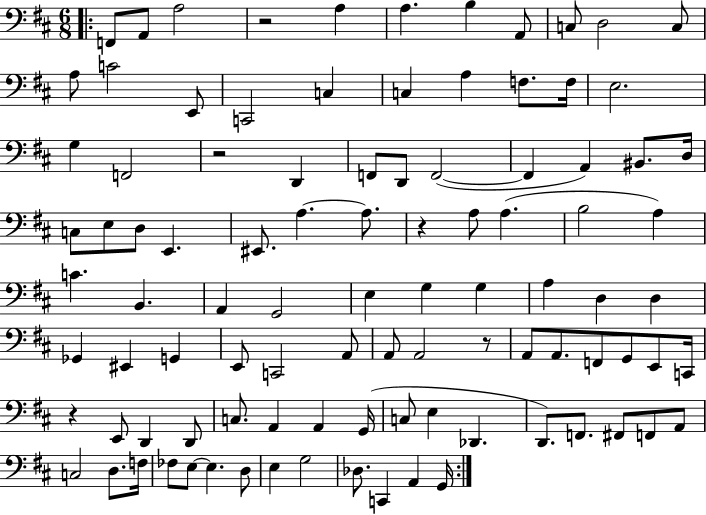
{
  \clef bass
  \numericTimeSignature
  \time 6/8
  \key d \major
  \repeat volta 2 { \bar ".|:" f,8 a,8 a2 | r2 a4 | a4. b4 a,8 | c8 d2 c8 | \break a8 c'2 e,8 | c,2 c4 | c4 a4 f8. f16 | e2. | \break g4 f,2 | r2 d,4 | f,8 d,8 f,2~( | f,4 a,4) bis,8. d16 | \break c8 e8 d8 e,4. | eis,8. a4.~ a8. | r4 a8 a4.( | b2 a4) | \break c'4. b,4. | a,4 g,2 | e4 g4 g4 | a4 d4 d4 | \break ges,4 eis,4 g,4 | e,8 c,2 a,8 | a,8 a,2 r8 | a,8 a,8. f,8 g,8 e,8 c,16 | \break r4 e,8 d,4 d,8 | c8. a,4 a,4 g,16( | c8 e4 des,4. | d,8.) f,8. fis,8 f,8 a,8 | \break c2 d8. f16 | fes8 e8~ e4. d8 | e4 g2 | des8. c,4 a,4 g,16 | \break }
}